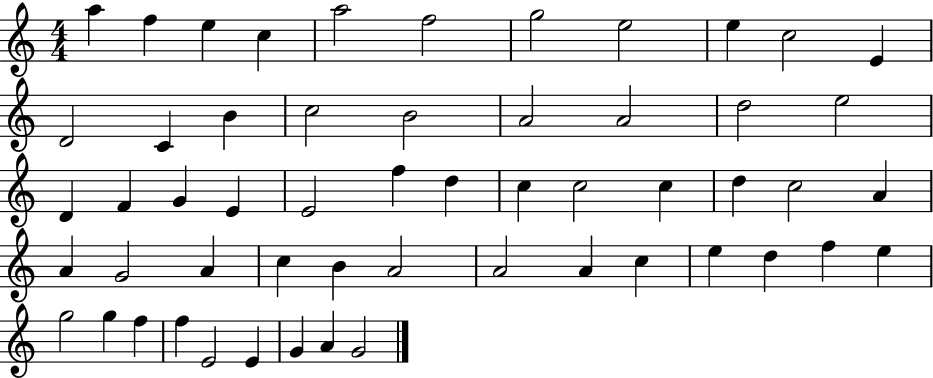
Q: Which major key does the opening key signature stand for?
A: C major